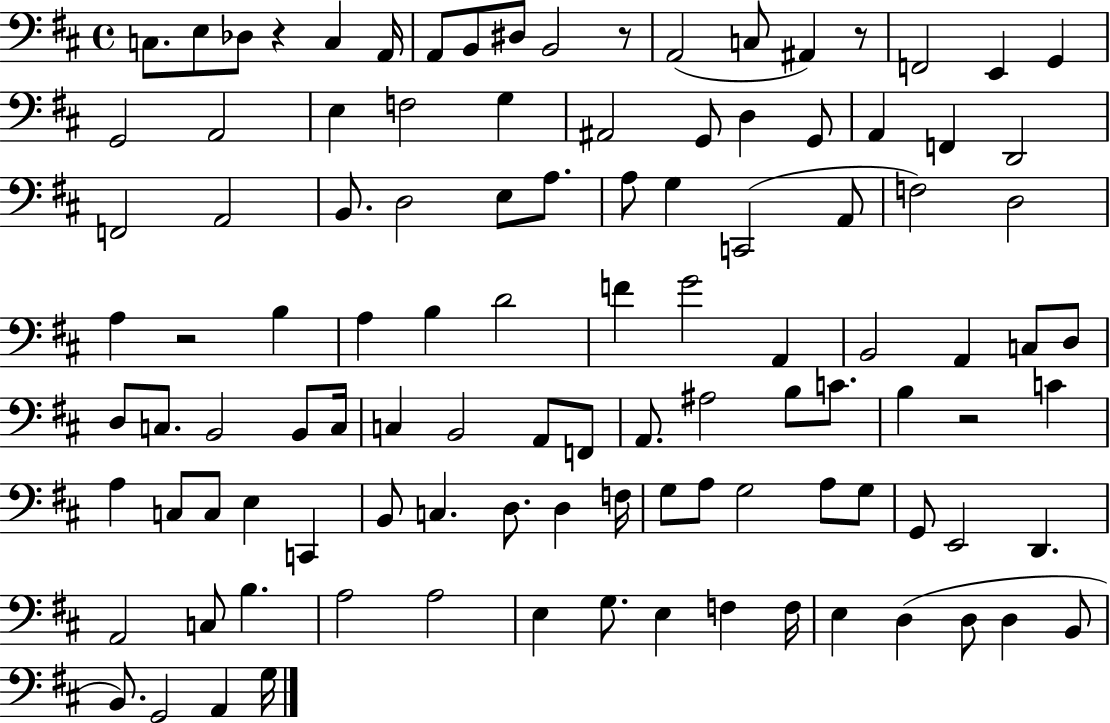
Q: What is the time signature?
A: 4/4